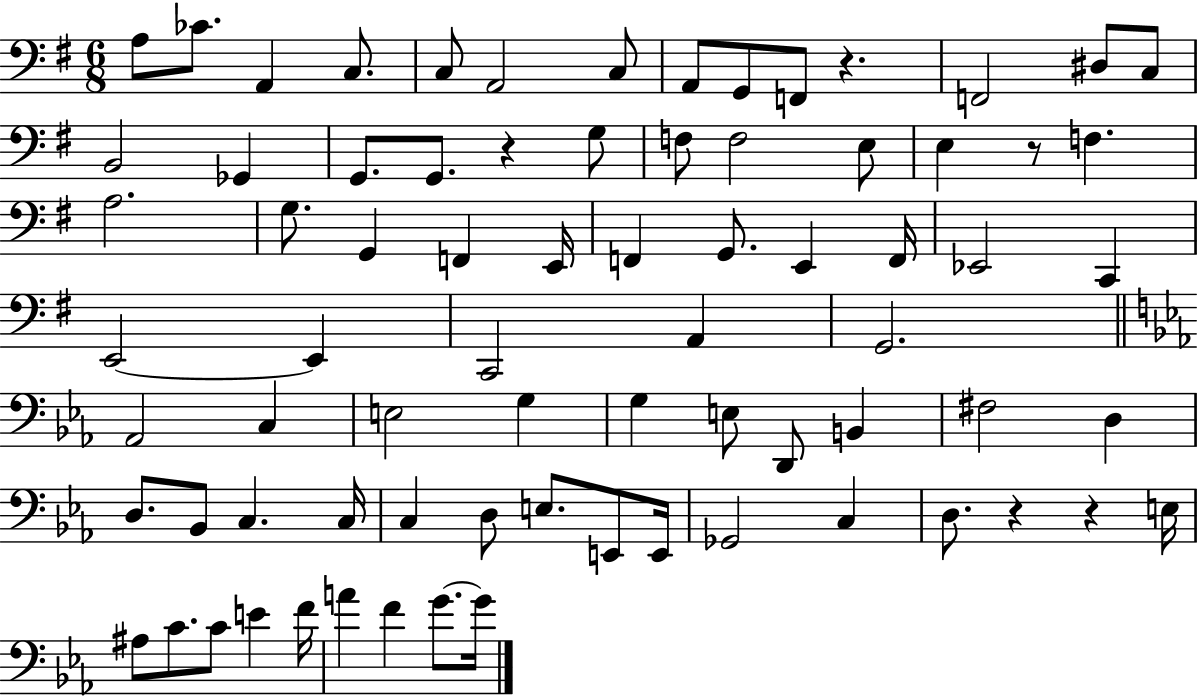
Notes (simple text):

A3/e Cb4/e. A2/q C3/e. C3/e A2/h C3/e A2/e G2/e F2/e R/q. F2/h D#3/e C3/e B2/h Gb2/q G2/e. G2/e. R/q G3/e F3/e F3/h E3/e E3/q R/e F3/q. A3/h. G3/e. G2/q F2/q E2/s F2/q G2/e. E2/q F2/s Eb2/h C2/q E2/h E2/q C2/h A2/q G2/h. Ab2/h C3/q E3/h G3/q G3/q E3/e D2/e B2/q F#3/h D3/q D3/e. Bb2/e C3/q. C3/s C3/q D3/e E3/e. E2/e E2/s Gb2/h C3/q D3/e. R/q R/q E3/s A#3/e C4/e. C4/e E4/q F4/s A4/q F4/q G4/e. G4/s